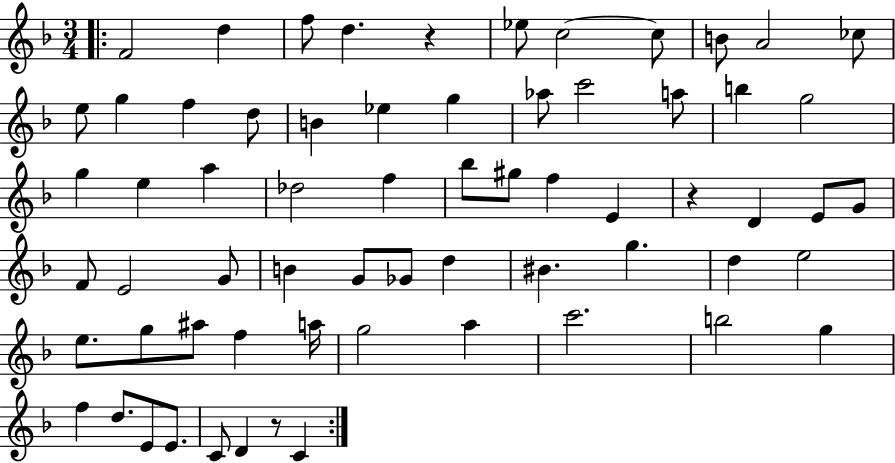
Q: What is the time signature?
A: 3/4